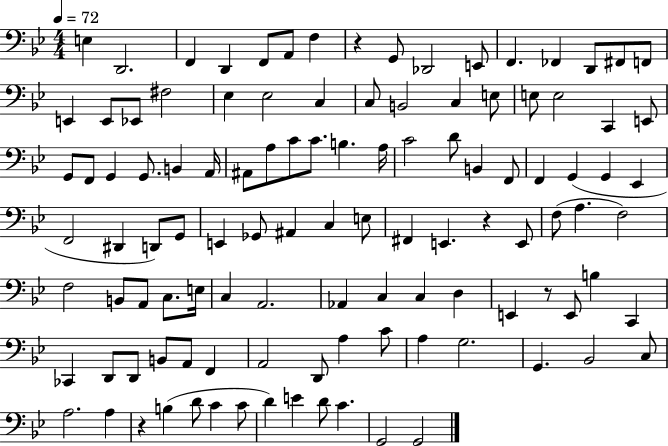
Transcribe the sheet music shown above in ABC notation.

X:1
T:
M:4/4
L:1/8
Q:1/4=72
K:Bb clef=bass
=E,2 D,,6 | F,,2 D,,2 F,, A,, F,2 | z2 G,, _D,,4 =E,, | F,,3 _F,,2 D,, ^F,, =F,, |
=E,,2 =E,, _E,, ^F,4 | E,2 E,4 C,2 | C, =B,,4 C,2 =E, | =E, =E,4 C,,2 =E,, |
G,, F,, G,,2 G,,3/2 =B,,2 A,,/2 | ^A,, =A, C C3/2 =B,3 =A,/2 | C4 D =B,,2 F,, | F,,2 (G,,2 G,,2 E,,2 |
F,,4 ^D,,2 =D,,) G,, | =E,,2 _G,, ^A,,2 C,2 =E, | ^F,,2 =E,,3 z2 =E,, | (F, A,3 F,4) |
F,4 =B,, A,, C,3/2 =E,/2 | C,2 A,,6 | _A,,2 C,2 C,2 D,2 | =E,,2 z =E,, =B,2 C,,2 |
_C,,2 D,, D,, =B,, A,, F,,2 | A,,4 D,, A,2 C | A,2 G,6 | G,,3 B,,4 C, |
A,6 A,2 | z2 (=B,2 D C2 C | D2) =E2 D C3 | G,,4 G,,4 |]